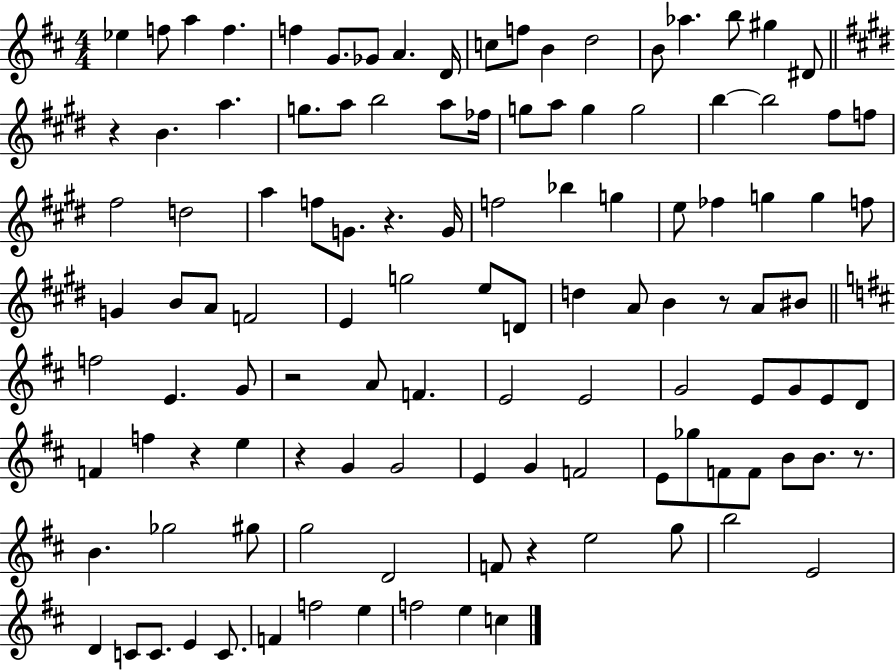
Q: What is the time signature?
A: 4/4